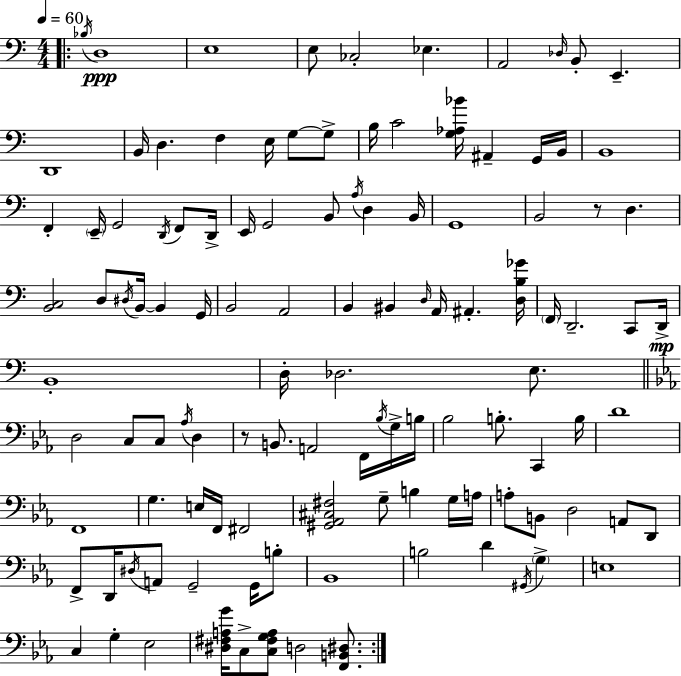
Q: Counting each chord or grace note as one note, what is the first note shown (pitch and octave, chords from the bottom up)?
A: Bb3